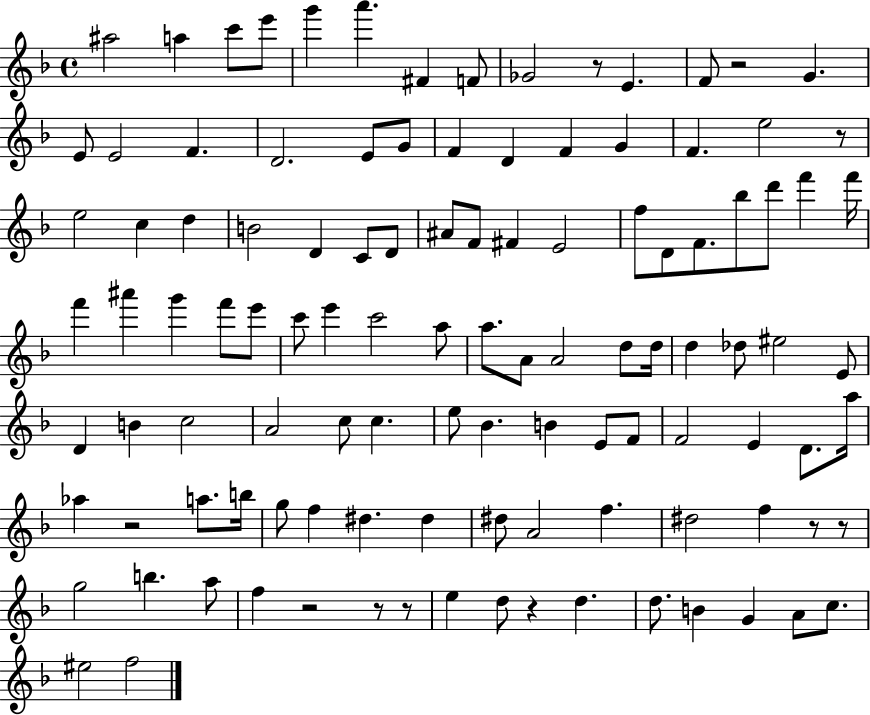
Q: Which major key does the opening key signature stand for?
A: F major